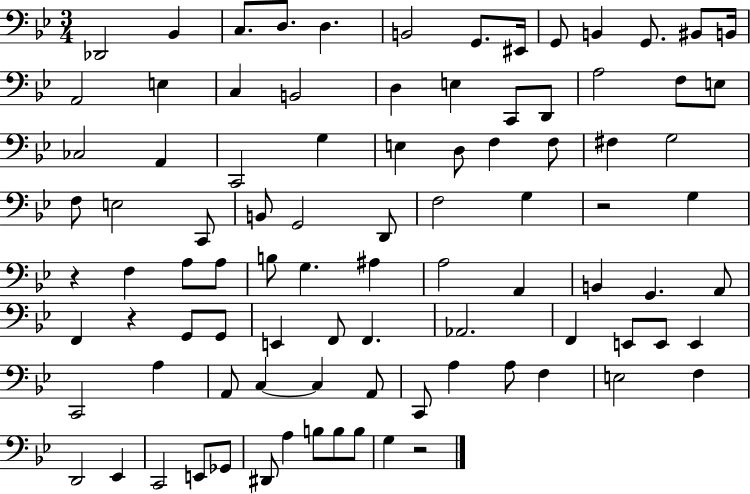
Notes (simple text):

Db2/h Bb2/q C3/e. D3/e. D3/q. B2/h G2/e. E#2/s G2/e B2/q G2/e. B#2/e B2/s A2/h E3/q C3/q B2/h D3/q E3/q C2/e D2/e A3/h F3/e E3/e Cb3/h A2/q C2/h G3/q E3/q D3/e F3/q F3/e F#3/q G3/h F3/e E3/h C2/e B2/e G2/h D2/e F3/h G3/q R/h G3/q R/q F3/q A3/e A3/e B3/e G3/q. A#3/q A3/h A2/q B2/q G2/q. A2/e F2/q R/q G2/e G2/e E2/q F2/e F2/q. Ab2/h. F2/q E2/e E2/e E2/q C2/h A3/q A2/e C3/q C3/q A2/e C2/e A3/q A3/e F3/q E3/h F3/q D2/h Eb2/q C2/h E2/e Gb2/e D#2/e A3/q B3/e B3/e B3/e G3/q R/h